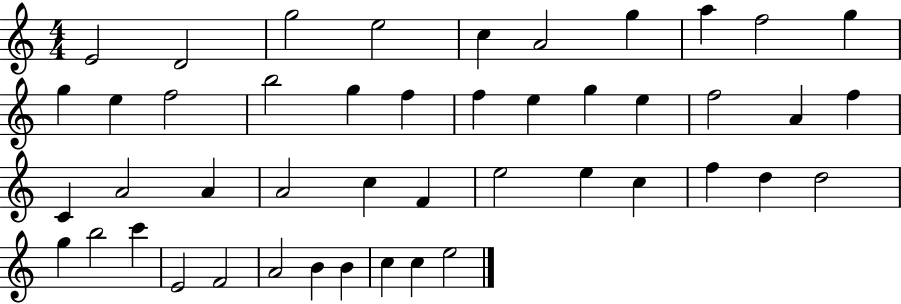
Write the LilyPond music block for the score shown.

{
  \clef treble
  \numericTimeSignature
  \time 4/4
  \key c \major
  e'2 d'2 | g''2 e''2 | c''4 a'2 g''4 | a''4 f''2 g''4 | \break g''4 e''4 f''2 | b''2 g''4 f''4 | f''4 e''4 g''4 e''4 | f''2 a'4 f''4 | \break c'4 a'2 a'4 | a'2 c''4 f'4 | e''2 e''4 c''4 | f''4 d''4 d''2 | \break g''4 b''2 c'''4 | e'2 f'2 | a'2 b'4 b'4 | c''4 c''4 e''2 | \break \bar "|."
}